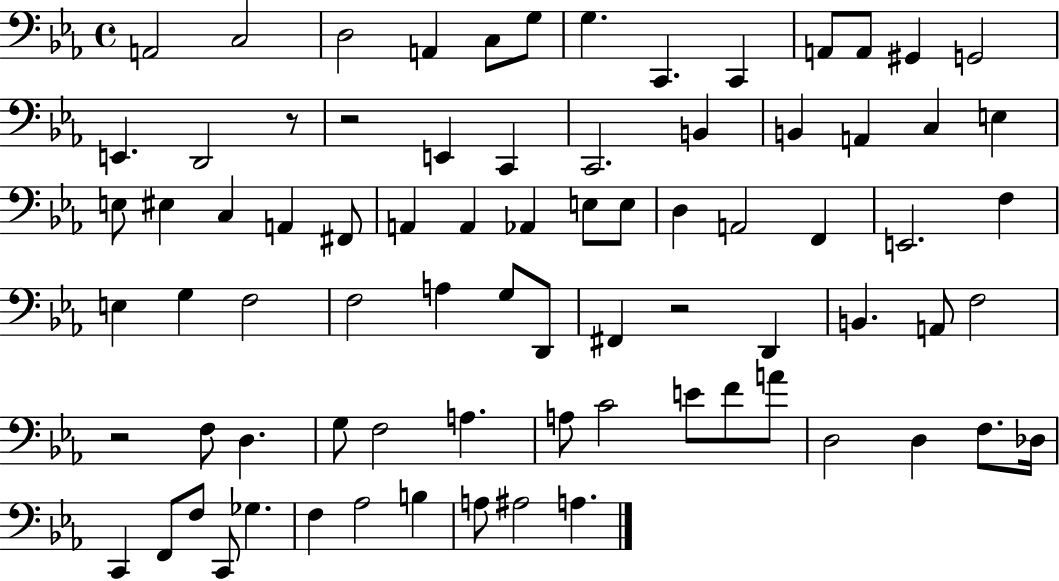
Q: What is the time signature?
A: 4/4